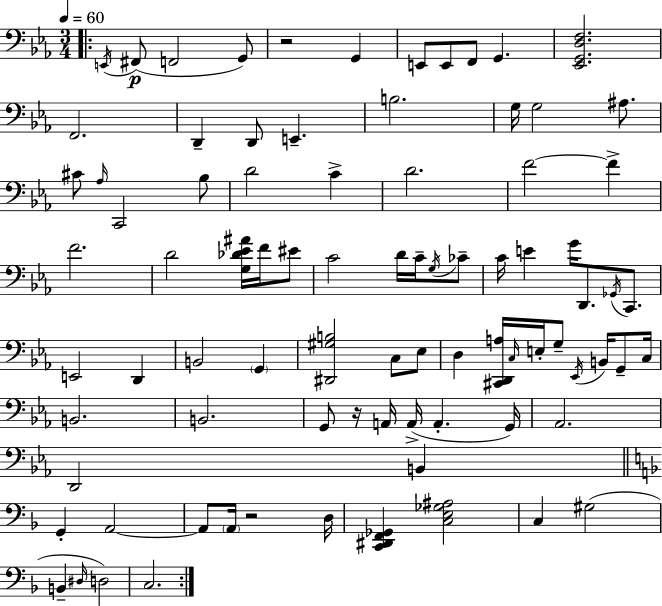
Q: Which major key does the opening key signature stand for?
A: Eb major